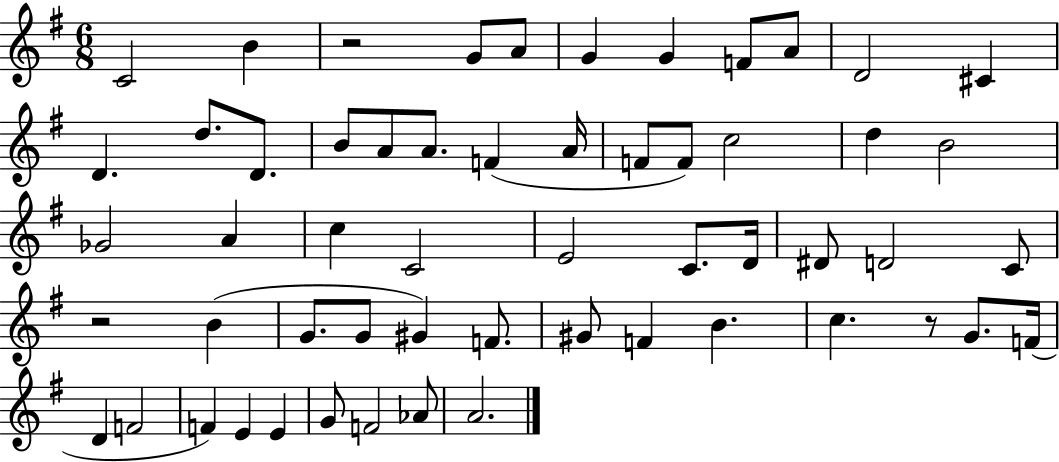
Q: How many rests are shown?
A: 3